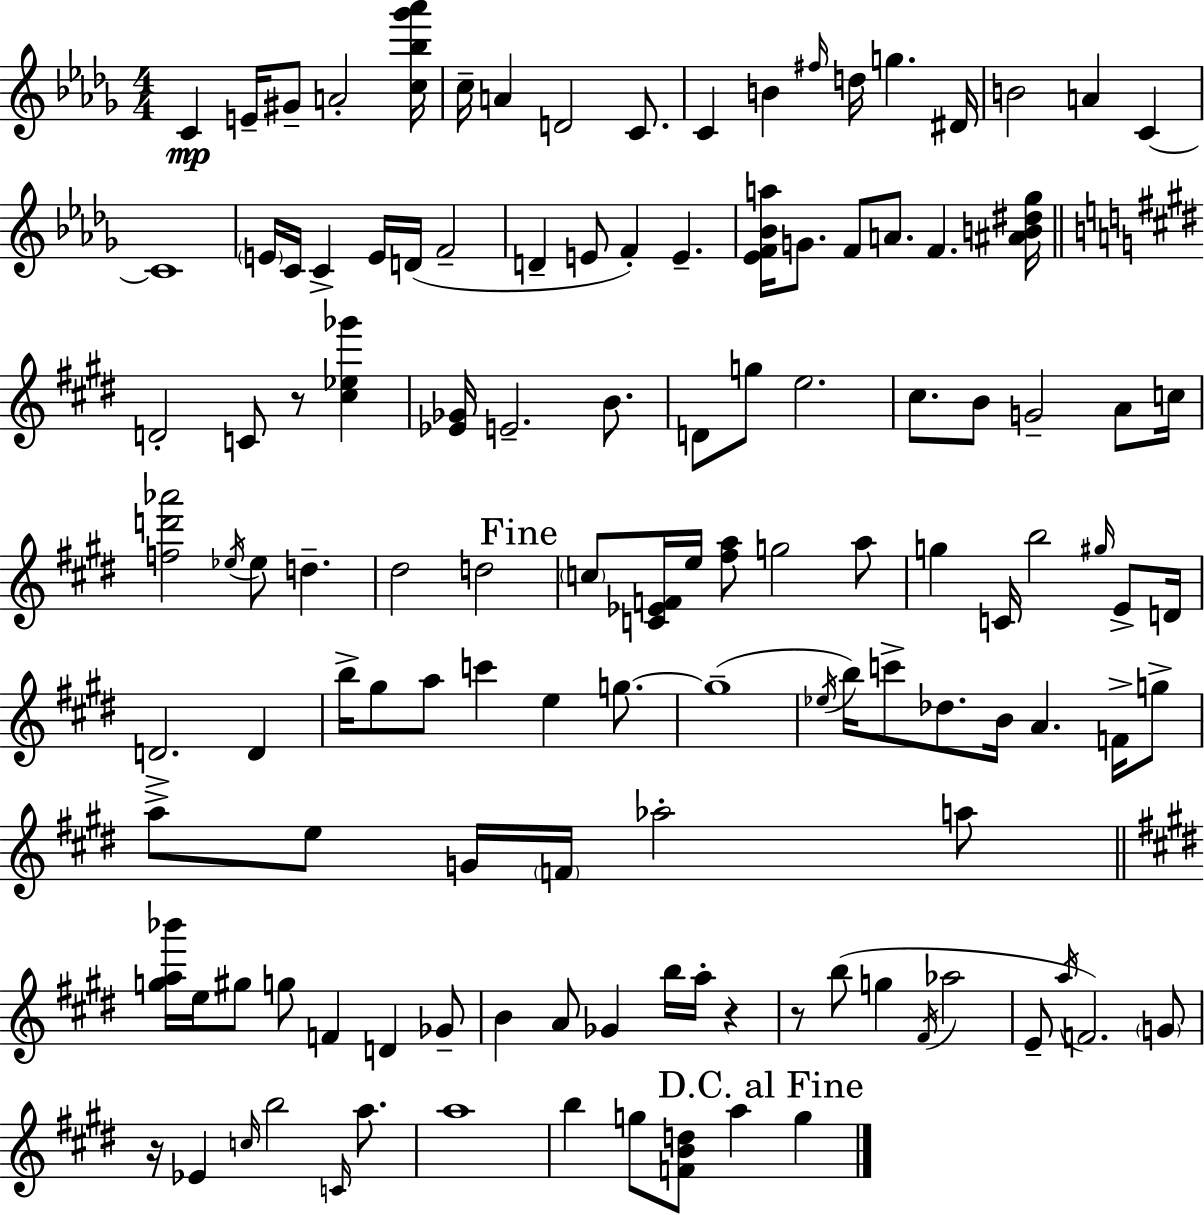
C4/q E4/s G#4/e A4/h [C5,Bb5,Gb6,Ab6]/s C5/s A4/q D4/h C4/e. C4/q B4/q {F#5/s} D5/s G5/q. D#4/s B4/h A4/q C4/q C4/w E4/s C4/s C4/q E4/s D4/s F4/h D4/q E4/e F4/q E4/q. [Eb4,F4,Bb4,A5]/s G4/e. F4/e A4/e. F4/q. [A#4,B4,D#5,Gb5]/s D4/h C4/e R/e [C#5,Eb5,Gb6]/q [Eb4,Gb4]/s E4/h. B4/e. D4/e G5/e E5/h. C#5/e. B4/e G4/h A4/e C5/s [F5,D6,Ab6]/h {Eb5/s} Eb5/e D5/q. D#5/h D5/h C5/e [C4,Eb4,F4]/s E5/s [F#5,A5]/e G5/h A5/e G5/q C4/s B5/h {G#5/s} E4/e D4/s D4/h. D4/q B5/s G#5/e A5/e C6/q E5/q G5/e. G5/w {Eb5/s} B5/s C6/e Db5/e. B4/s A4/q. F4/s G5/e A5/e E5/e G4/s F4/s Ab5/h A5/e [G5,A5,Bb6]/s E5/s G#5/e G5/e F4/q D4/q Gb4/e B4/q A4/e Gb4/q B5/s A5/s R/q R/e B5/e G5/q {F#4/s} Ab5/h E4/e {A5/s} F4/h. G4/e R/s Eb4/q {C5/s} B5/h {C4/s} A5/e. A5/w B5/q G5/e [F4,B4,D5]/e A5/q G5/q